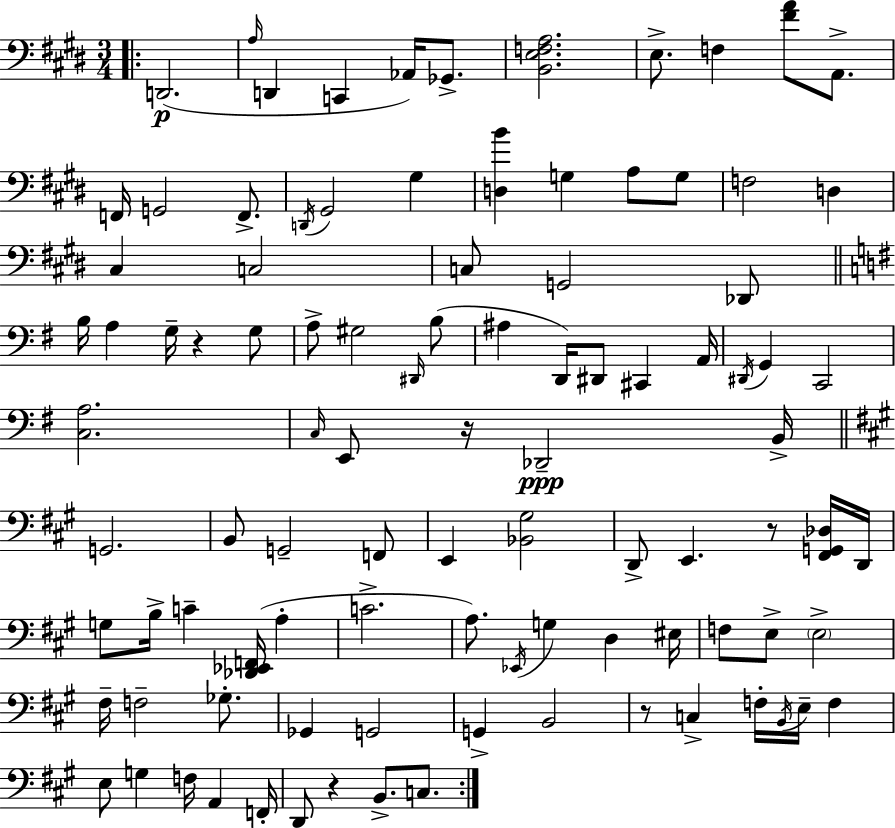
D2/h. {A3/s} D2/q C2/q Ab2/s Gb2/e. [B2,E3,F3,A3]/h. E3/e. F3/q [F#4,A4]/e A2/e. F2/s G2/h F2/e. {D2/s} G#2/h G#3/q [D3,B4]/q G3/q A3/e G3/e F3/h D3/q C#3/q C3/h C3/e G2/h Db2/e B3/s A3/q G3/s R/q G3/e A3/e G#3/h {D#2/s} B3/e A#3/q D2/s D#2/e C#2/q A2/s {D#2/s} G2/q C2/h [C3,A3]/h. {C3/s} E2/e R/s Db2/h B2/s G2/h. B2/e G2/h F2/e E2/q [Bb2,G#3]/h D2/e E2/q. R/e [F#2,G2,Db3]/s D2/s G3/e B3/s C4/q [Db2,Eb2,F2]/s A3/q C4/h. A3/e. {Eb2/s} G3/q D3/q E#3/s F3/e E3/e E3/h F#3/s F3/h Gb3/e. Gb2/q G2/h G2/q B2/h R/e C3/q F3/s {B2/s} E3/s F3/q E3/e G3/q F3/s A2/q F2/s D2/e R/q B2/e. C3/e.